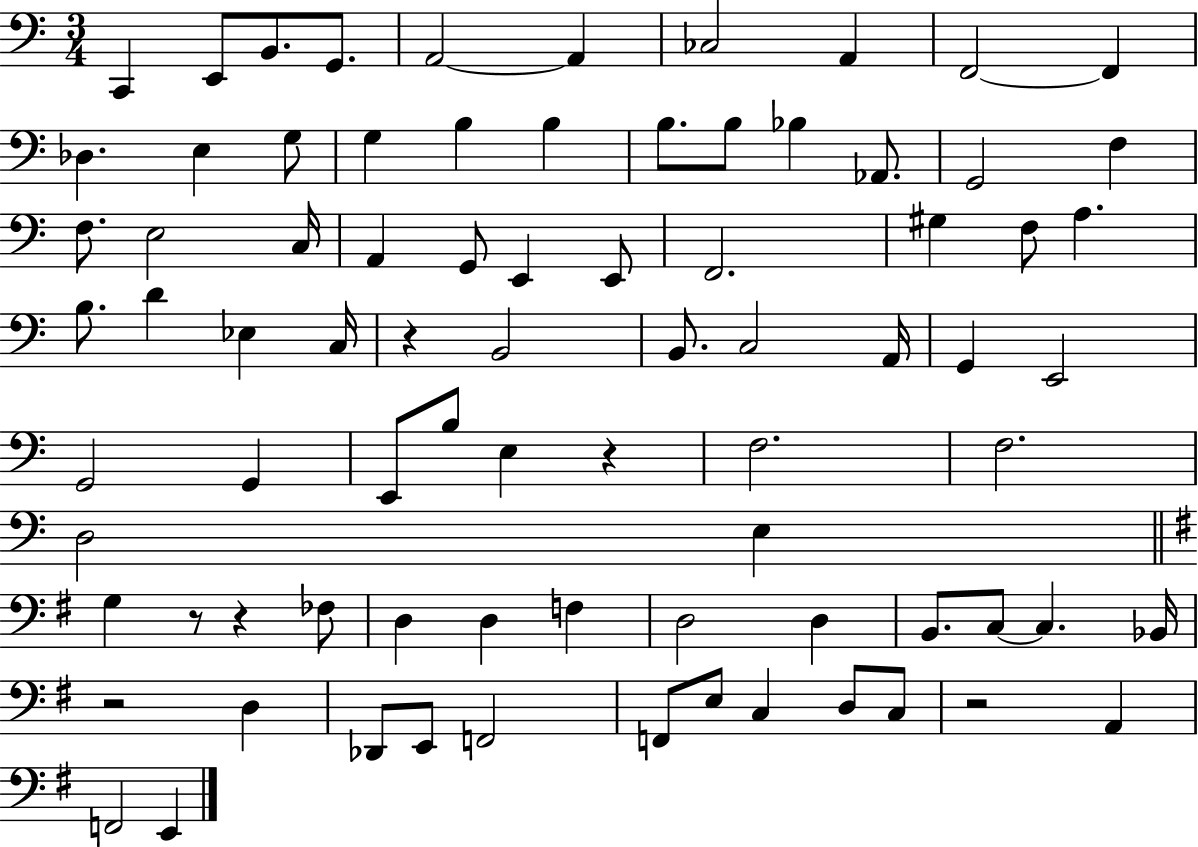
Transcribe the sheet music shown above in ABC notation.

X:1
T:
M:3/4
L:1/8
K:C clef=bass
C,,2 E,, B,,3/2 G,,3/2 | A,,4- A,,2 | _C,4 A,,2 | F,,4- F,,2 |
_D,3 E,2 G, | G,2 B,2 B,2 | B,3/2 B, _B,2 _A,,3/2 | G,,4 F,2 |
F,3/2 E,4 C,/2 | A,,2 G,, E,,2 E,, | F,,6 | ^G,2 F, A,3 |
B,3/2 D2 _E,2 C,/2 | z2 B,,4 | B,,3/2 C,4 A,,/2 | G,,2 E,,4 |
G,,4 G,,2 | E,, B, E,2 z2 | F,6 | F,6 |
D,4 E,2 ||
K:G clef=bass
G,2 z z2 _F, | D,2 D,2 =F,2 | D,4 D,2 | B,,3/2 C,- C,3 _B,,/2 |
z4 D,2 | _D,, E,, =F,,4 | =F,, E, C,2 D, C, | z4 A,,2 |
=F,,4 E,,2 |]